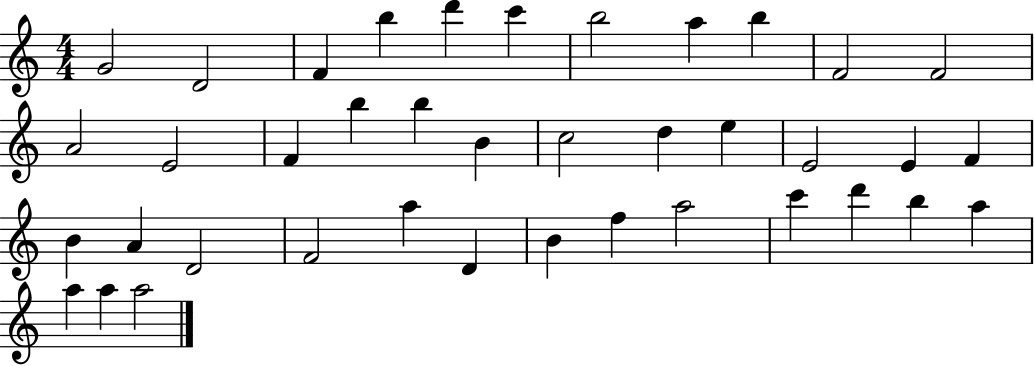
X:1
T:
M:4/4
L:1/8
K:C
G4 D4 | F2 b2 d'2 c'2 | b4 a2 b2 | F4 F4 |
A4 E4 | F2 b2 b2 B2 | c4 d2 e2 | E4 E2 F2 |
B2 A2 D4 | F4 a2 D2 | B2 f2 a4 | c'2 d'2 b2 a2 |
a2 a2 a4 |]